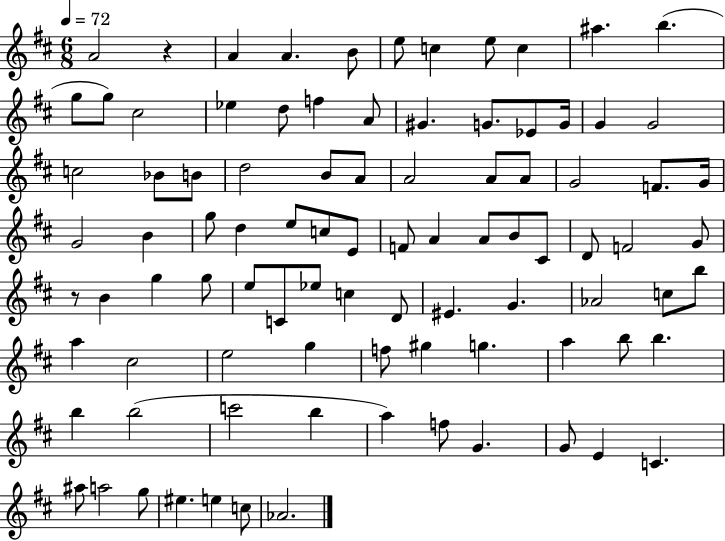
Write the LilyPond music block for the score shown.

{
  \clef treble
  \numericTimeSignature
  \time 6/8
  \key d \major
  \tempo 4 = 72
  a'2 r4 | a'4 a'4. b'8 | e''8 c''4 e''8 c''4 | ais''4. b''4.( | \break g''8 g''8) cis''2 | ees''4 d''8 f''4 a'8 | gis'4. g'8. ees'8 g'16 | g'4 g'2 | \break c''2 bes'8 b'8 | d''2 b'8 a'8 | a'2 a'8 a'8 | g'2 f'8. g'16 | \break g'2 b'4 | g''8 d''4 e''8 c''8 e'8 | f'8 a'4 a'8 b'8 cis'8 | d'8 f'2 g'8 | \break r8 b'4 g''4 g''8 | e''8 c'8 ees''8 c''4 d'8 | eis'4. g'4. | aes'2 c''8 b''8 | \break a''4 cis''2 | e''2 g''4 | f''8 gis''4 g''4. | a''4 b''8 b''4. | \break b''4 b''2( | c'''2 b''4 | a''4) f''8 g'4. | g'8 e'4 c'4. | \break ais''8 a''2 g''8 | eis''4. e''4 c''8 | aes'2. | \bar "|."
}